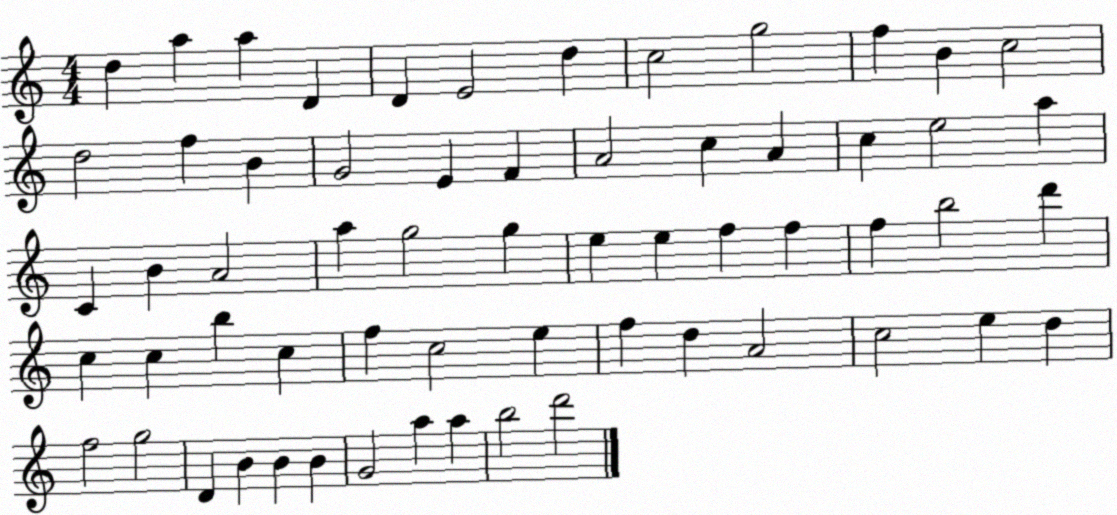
X:1
T:
M:4/4
L:1/8
K:C
d2 a2 a2 D2 | D2 E4 d2 | c4 g4 | f2 B2 c4 |
d4 f2 B2 | G4 E2 F2 | A4 c2 A2 | c2 e4 a2 |
C2 B2 A4 | a2 g4 g2 | e2 e2 f2 f2 | f2 b4 d'2 |
c2 c2 b2 c2 | f2 c4 e2 | f2 d2 A4 | c4 e2 d2 |
f4 g4 | D2 B2 B2 B2 | G4 a2 a2 | b4 d'4 |]